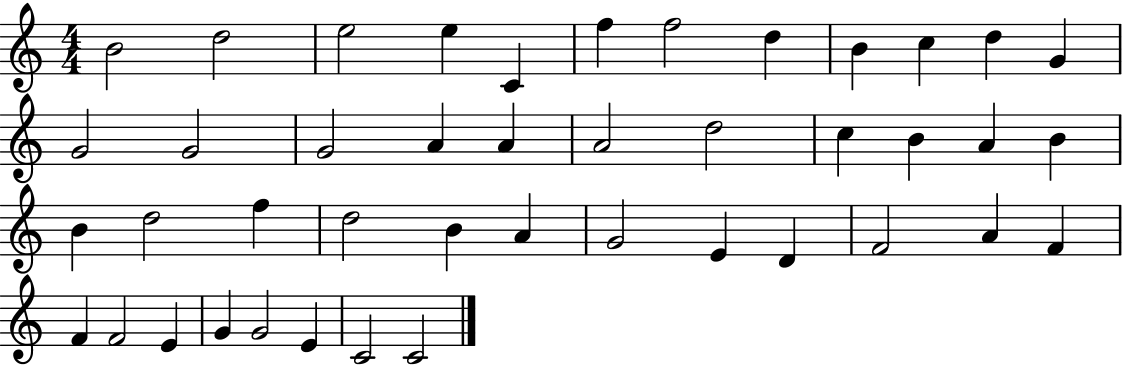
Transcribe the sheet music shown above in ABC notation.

X:1
T:
M:4/4
L:1/8
K:C
B4 d4 | e4 e2 C2 | f2 f4 d2 | B2 c2 d2 G2 |
G4 G4 | G4 A2 A2 | A4 d4 | c2 B2 A2 B2 |
B2 d4 f2 | d4 B2 A2 | G4 E2 D2 | F4 A2 F2 |
F2 F4 E2 | G2 G4 E2 | C4 C4 |]